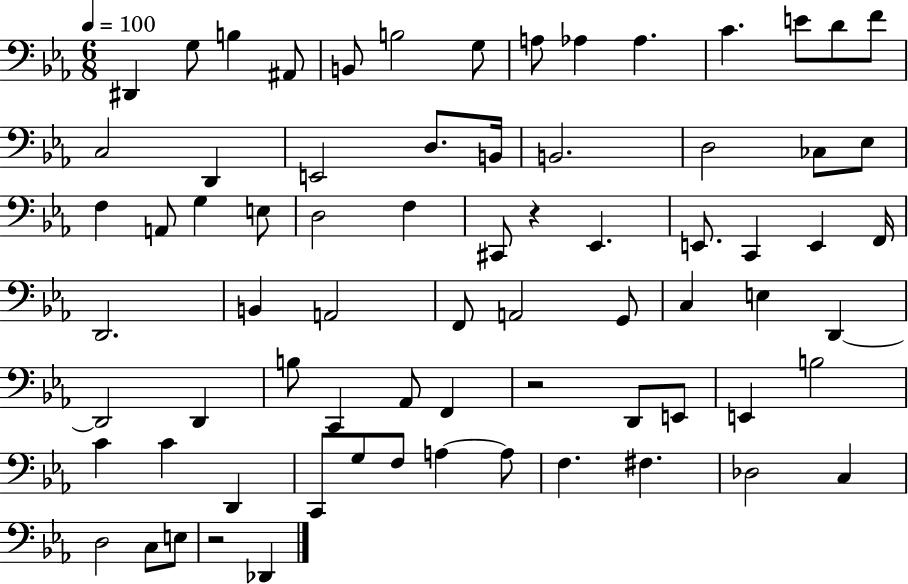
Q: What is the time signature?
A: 6/8